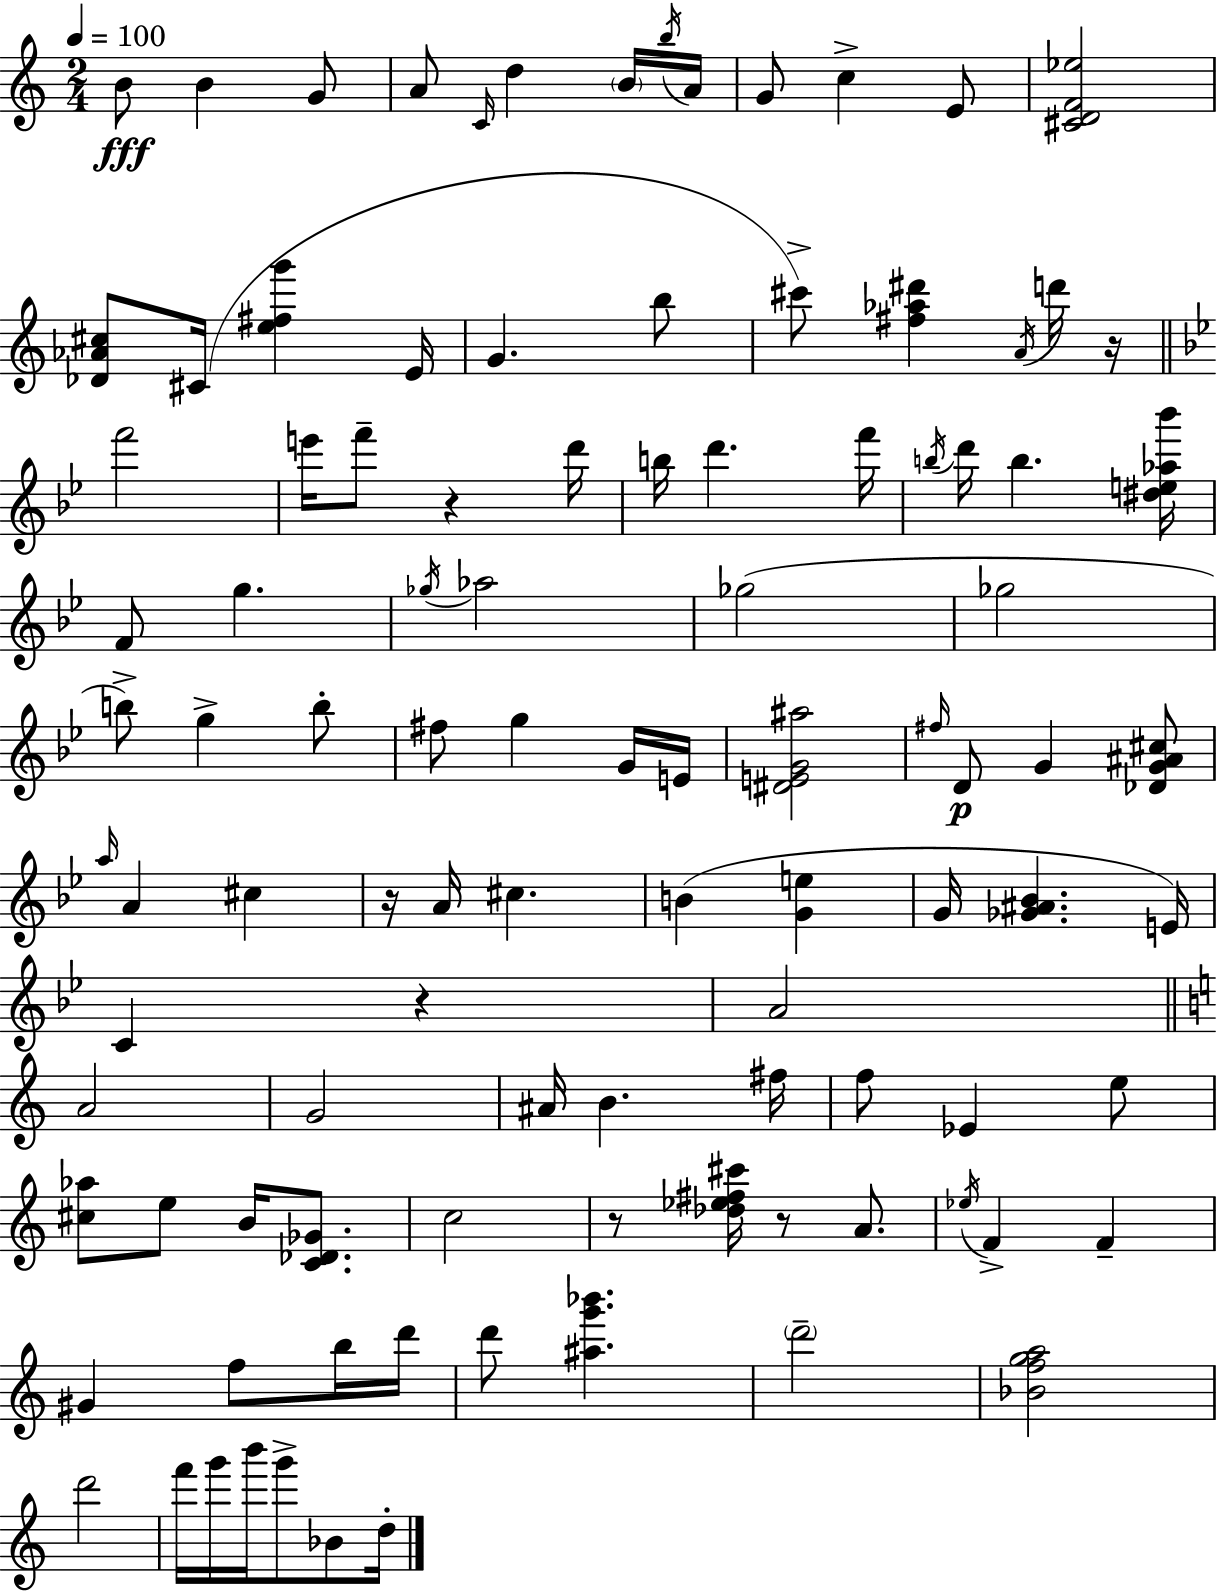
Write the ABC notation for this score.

X:1
T:
M:2/4
L:1/8
Q:1/4=100
K:C
!fff!B B2 G | A {C/2} d2 B/2 {/b/2} A/2 | G !accent!c2 E | [^CDF_e]4 |
[_D_A^c] (^C/2 [e^fg']2 E/2 | G3 b | !accent!^c') [^f_a^d']2 {/=A/2} =d'/2 z/2 ||
K:Gm
f'4 | =e'/2 !tenuto!f' z2 d'/2 | =b/2 d'3 f'/2 | {/=b/2} d'/2 =b3 [^d=e_a_b']/2 |
F g3 | {/_g/2} _a4 | (_g4 | _g4 |
!accent!=b) !accent!g2 .=b | ^f g2 G/2 =E/2 | [^D=EG^a]4 | {^f/2} !p!D G2 [_DG^A^c] |
{a/2} A2 ^c2 | z/2 A/2 ^c3 | (=B2 [G=e]2 | G/2 [_G^AB]3 =E/2) |
C2 z2 | A4 ||
K:C
A4 | G4 | ^A/2 B3 ^f/2 | f _E2 =e |
[^c_a] e B/2 [=C_D_G]3/2 | c4 | z [_d_e^f^c']/2 z A3/2 | {/_e/2} !accent!F2 !tenuto!F2 |
^G2 f b/2 d'/2 | d' [^ag'_b']3 | !tenuto!d'4 | [_Bfga]4 |
d'4 | f'/2 g'/2 b'/2 !accent!g' _B .d/2 |]